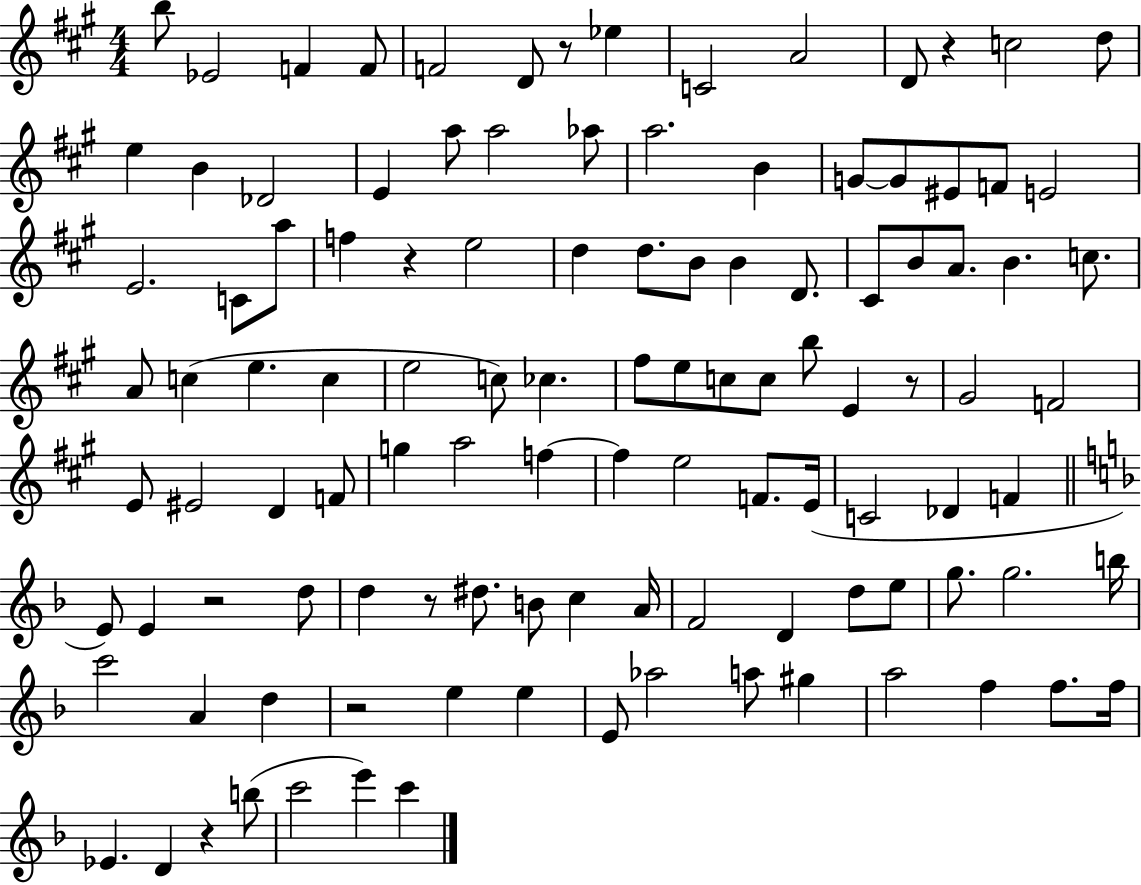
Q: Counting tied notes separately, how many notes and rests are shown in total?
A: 112